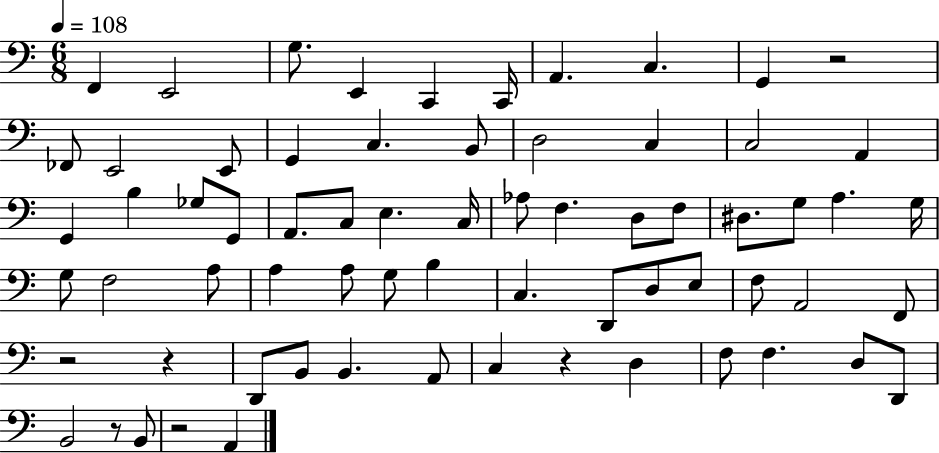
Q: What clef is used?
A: bass